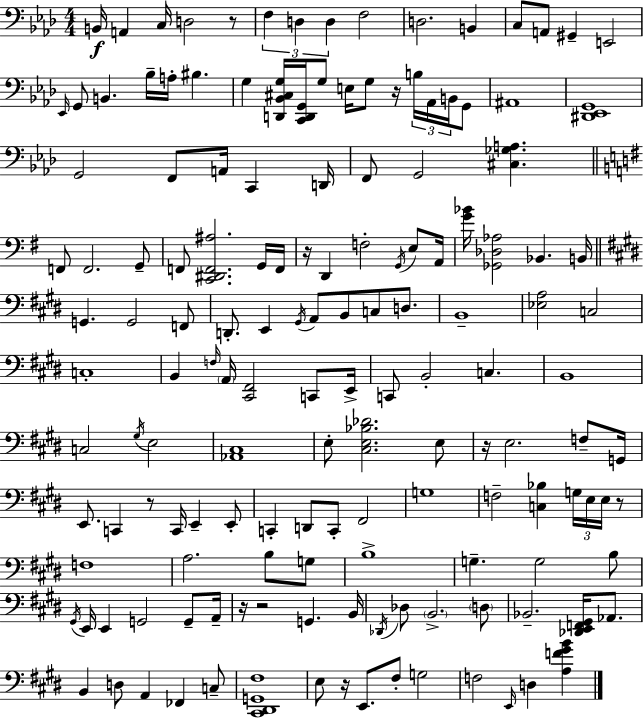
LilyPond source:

{
  \clef bass
  \numericTimeSignature
  \time 4/4
  \key aes \major
  b,16\f a,4 c16 d2 r8 | \tuplet 3/2 { f4 d4 d4 } f2 | d2. b,4 | c8 a,8 gis,4-- e,2 | \break \grace { ees,16 } g,8 b,4. bes16-- a16-. bis4. | g4 <d, bes, cis g>16 <c, d, g,>16 g8 e16 g8 r16 \tuplet 3/2 { b16 aes,16 b,16 } g,8 | ais,1 | <dis, ees, g,>1 | \break g,2 f,8 a,16 c,4 d,16 | f,8 g,2 <cis ges a>4. | \bar "||" \break \key e \minor f,8 f,2. g,8-- | f,8 <c, dis, f, ais>2. g,16 f,16 | r16 d,4 f2-. \acciaccatura { g,16 } e8 a,16 | <g' bes'>16 <ges, des aes>2 bes,4. b,16 | \break \bar "||" \break \key e \major g,4. g,2 f,8 | d,8.-. e,4 \acciaccatura { gis,16 } a,8 b,8 c8 d8. | b,1-- | <ees a>2 c2 | \break c1-. | b,4 \grace { f16 } \parenthesize a,16 <cis, fis,>2 c,8 e,16-> | c,8 b,2-. c4. | b,1 | \break c2 \acciaccatura { gis16 } e2 | <aes, cis>1 | e8-. <cis e bes des'>2. e8 | r16 e2. f8-- g,16 | \break e,8. c,4 r8 c,16 e,4-- e,8-. | c,4-. d,8 c,8-. fis,2 | g1 | f2-- <c bes>4 \tuplet 3/2 { g16 e16 e16 } r8 | \break f1 | a2. b8 g8 | b1-> | g4.-- g2 b8 | \break \acciaccatura { gis,16 } e,16 e,4 g,2 g,8-- a,16-- | r16 r2 g,4. b,16 | \acciaccatura { des,16 } des8 \parenthesize b,2.-> \parenthesize d8 | bes,2.-- <des, e, f, gis,>16 aes,8. | \break b,4 d8 a,4 fes,4 c8-- | <cis, dis, g, fis>1 | e8 r16 e,8. fis8-. g2 | f2 \grace { e,16 } d4 <a f' gis' b'>4 | \break \bar "|."
}